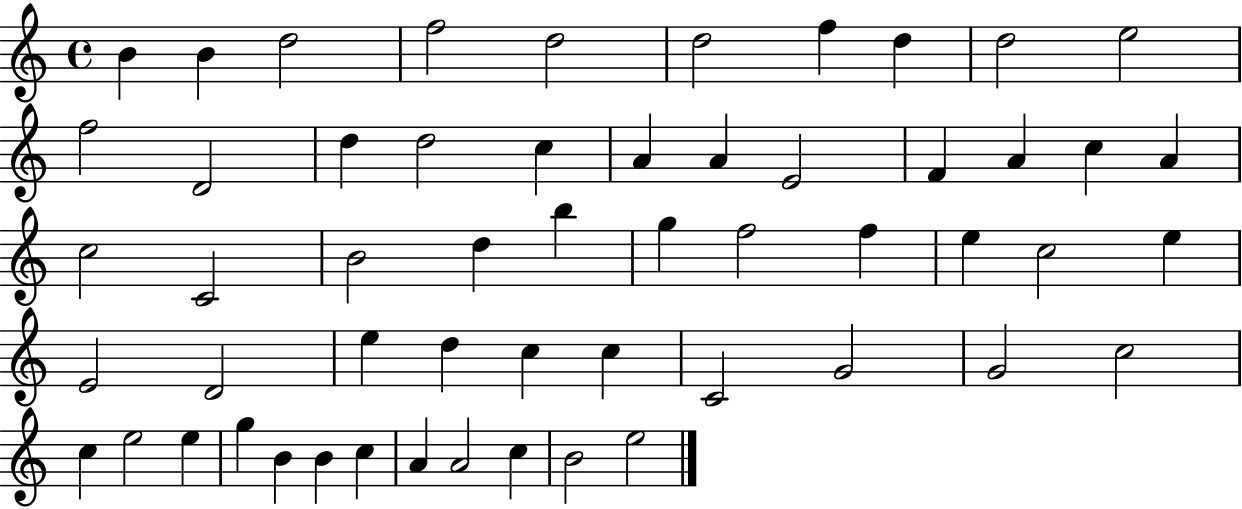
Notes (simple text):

B4/q B4/q D5/h F5/h D5/h D5/h F5/q D5/q D5/h E5/h F5/h D4/h D5/q D5/h C5/q A4/q A4/q E4/h F4/q A4/q C5/q A4/q C5/h C4/h B4/h D5/q B5/q G5/q F5/h F5/q E5/q C5/h E5/q E4/h D4/h E5/q D5/q C5/q C5/q C4/h G4/h G4/h C5/h C5/q E5/h E5/q G5/q B4/q B4/q C5/q A4/q A4/h C5/q B4/h E5/h